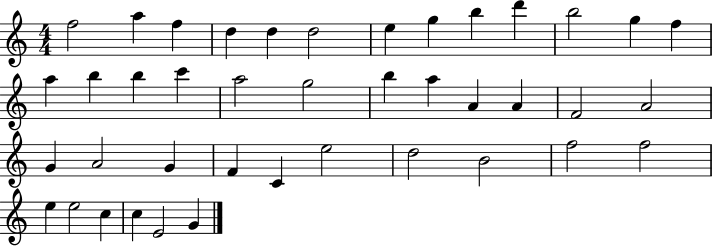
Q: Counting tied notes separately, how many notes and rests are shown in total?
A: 41